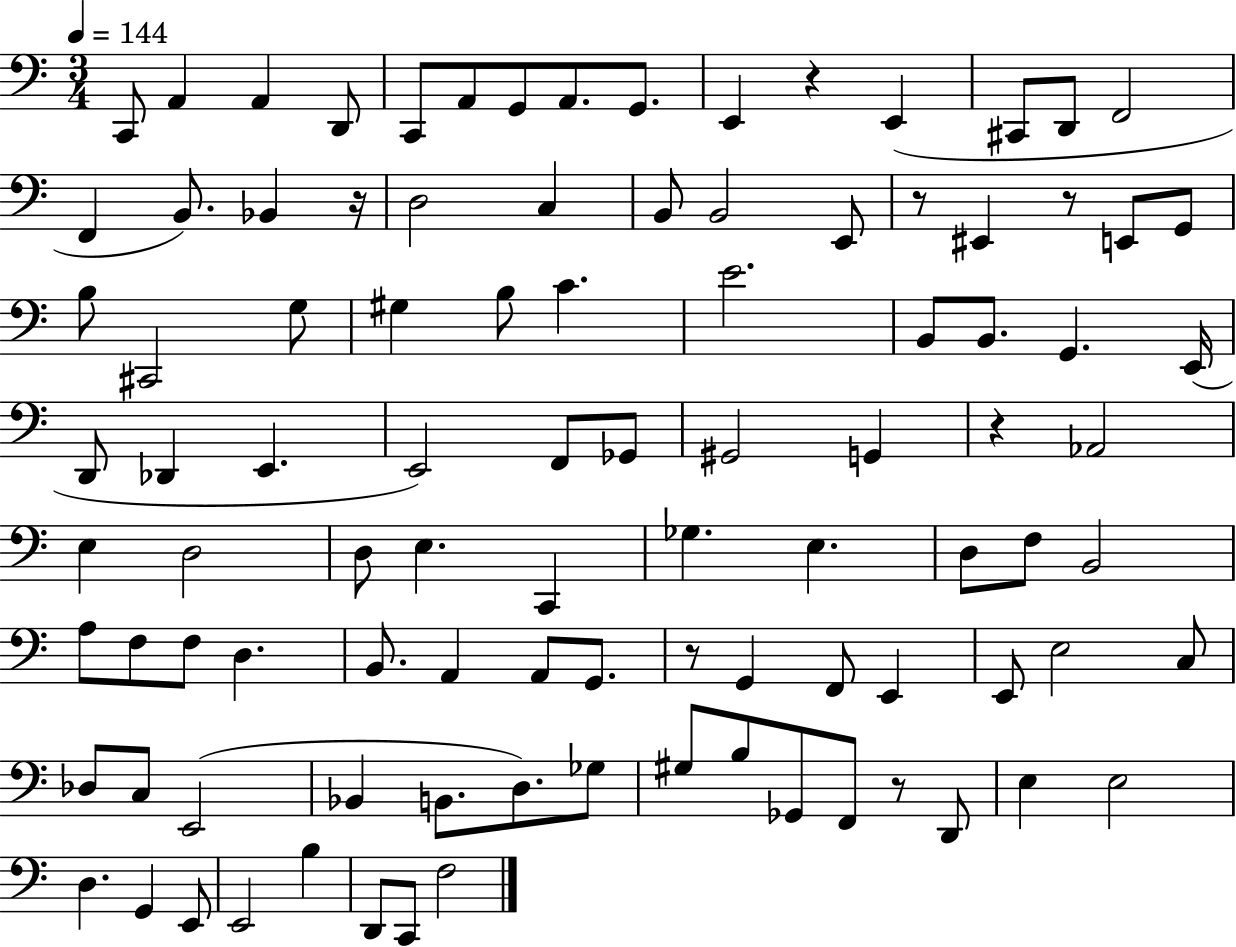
C2/e A2/q A2/q D2/e C2/e A2/e G2/e A2/e. G2/e. E2/q R/q E2/q C#2/e D2/e F2/h F2/q B2/e. Bb2/q R/s D3/h C3/q B2/e B2/h E2/e R/e E#2/q R/e E2/e G2/e B3/e C#2/h G3/e G#3/q B3/e C4/q. E4/h. B2/e B2/e. G2/q. E2/s D2/e Db2/q E2/q. E2/h F2/e Gb2/e G#2/h G2/q R/q Ab2/h E3/q D3/h D3/e E3/q. C2/q Gb3/q. E3/q. D3/e F3/e B2/h A3/e F3/e F3/e D3/q. B2/e. A2/q A2/e G2/e. R/e G2/q F2/e E2/q E2/e E3/h C3/e Db3/e C3/e E2/h Bb2/q B2/e. D3/e. Gb3/e G#3/e B3/e Gb2/e F2/e R/e D2/e E3/q E3/h D3/q. G2/q E2/e E2/h B3/q D2/e C2/e F3/h